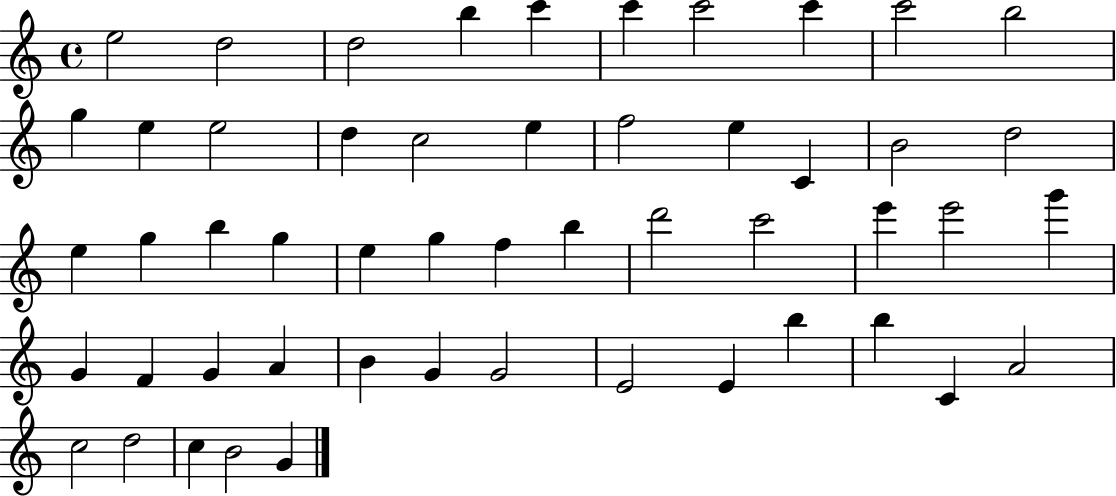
X:1
T:
M:C
L:1/8
K:C
e4 d4 | d4 b2 c'2 | c'2 c'4 c'2 | c'4 b4 |
g2 e2 e4 | d2 c4 e2 | f4 e2 C2 | B4 d4 |
e2 g2 b2 g2 | e2 g2 f2 b2 | d'4 c'4 | e'2 e'4 g'2 |
G2 F2 G2 A2 | B2 G2 G4 | E4 E2 b2 | b2 C2 A4 |
c4 d4 | c2 B4 G2 |]